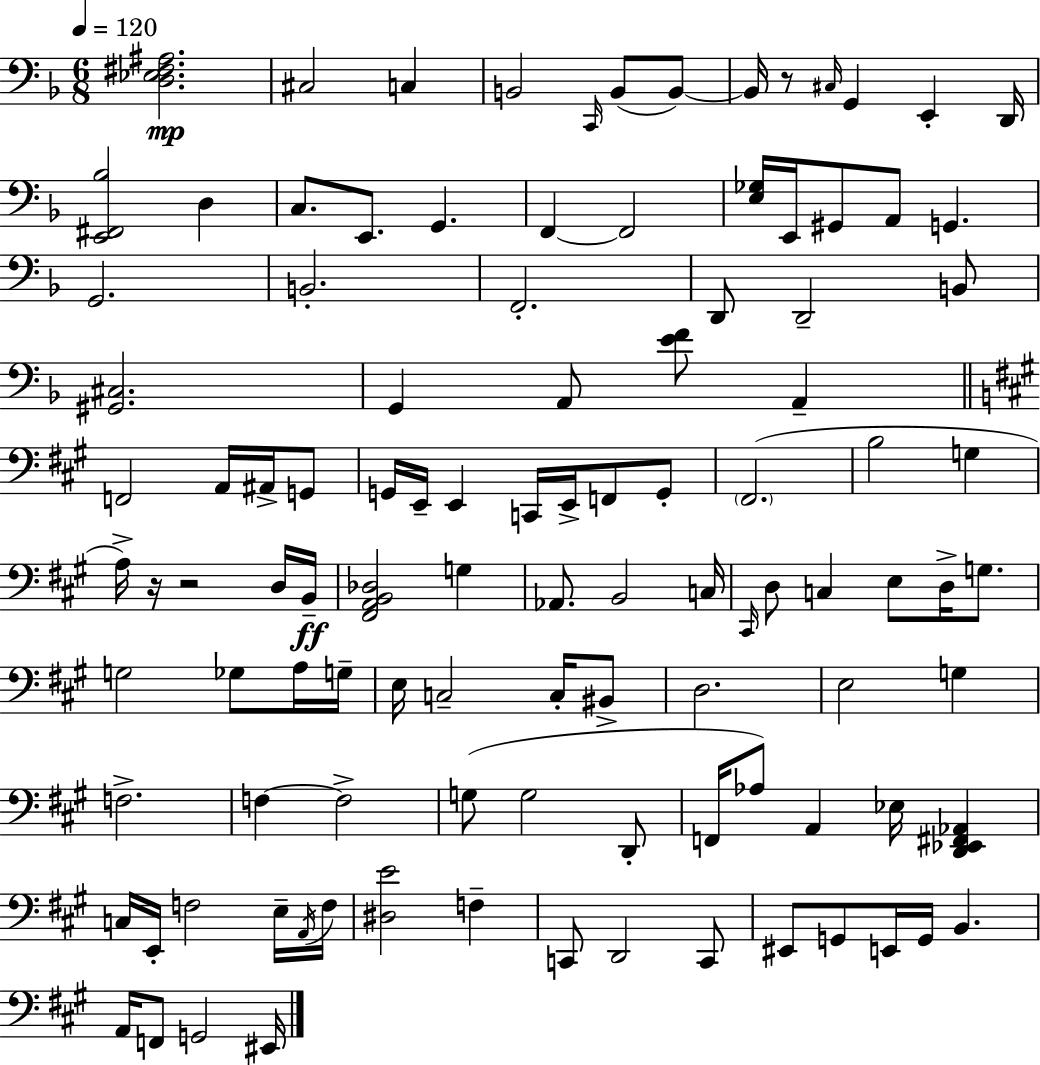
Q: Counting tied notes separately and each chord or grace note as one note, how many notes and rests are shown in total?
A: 108